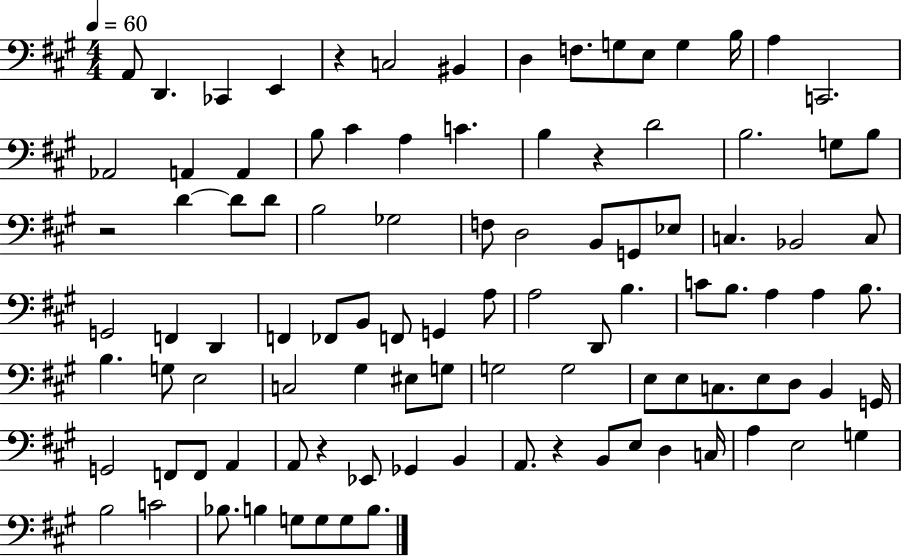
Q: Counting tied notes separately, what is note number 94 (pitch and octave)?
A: G3